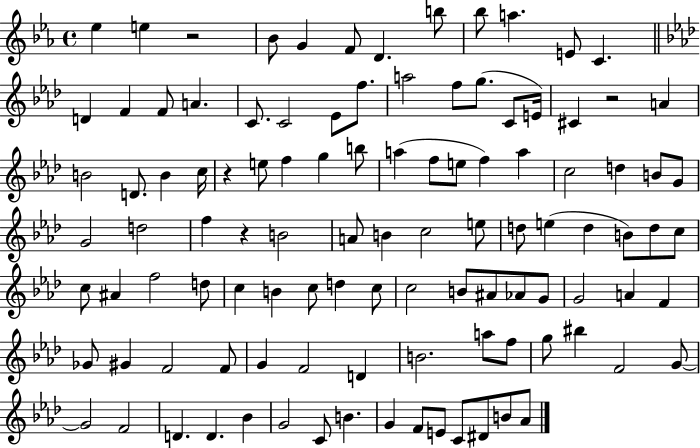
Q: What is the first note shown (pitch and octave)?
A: Eb5